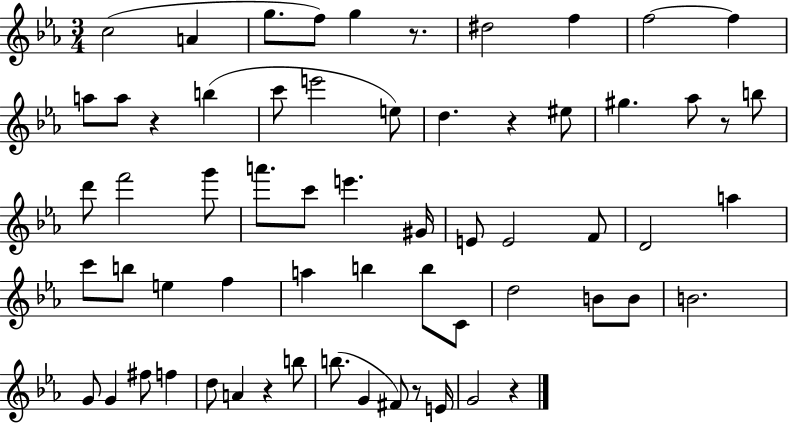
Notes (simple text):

C5/h A4/q G5/e. F5/e G5/q R/e. D#5/h F5/q F5/h F5/q A5/e A5/e R/q B5/q C6/e E6/h E5/e D5/q. R/q E#5/e G#5/q. Ab5/e R/e B5/e D6/e F6/h G6/e A6/e. C6/e E6/q. G#4/s E4/e E4/h F4/e D4/h A5/q C6/e B5/e E5/q F5/q A5/q B5/q B5/e C4/e D5/h B4/e B4/e B4/h. G4/e G4/q F#5/e F5/q D5/e A4/q R/q B5/e B5/e. G4/q F#4/e R/e E4/s G4/h R/q